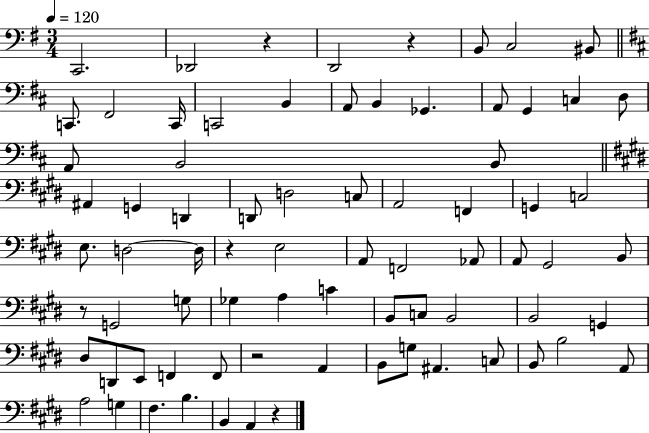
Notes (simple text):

C2/h. Db2/h R/q D2/h R/q B2/e C3/h B#2/e C2/e. F#2/h C2/s C2/h B2/q A2/e B2/q Gb2/q. A2/e G2/q C3/q D3/e A2/e B2/h B2/e A#2/q G2/q D2/q D2/e D3/h C3/e A2/h F2/q G2/q C3/h E3/e. D3/h D3/s R/q E3/h A2/e F2/h Ab2/e A2/e G#2/h B2/e R/e G2/h G3/e Gb3/q A3/q C4/q B2/e C3/e B2/h B2/h G2/q D#3/e D2/e E2/e F2/q F2/e R/h A2/q B2/e G3/e A#2/q. C3/e B2/e B3/h A2/e A3/h G3/q F#3/q. B3/q. B2/q A2/q R/q